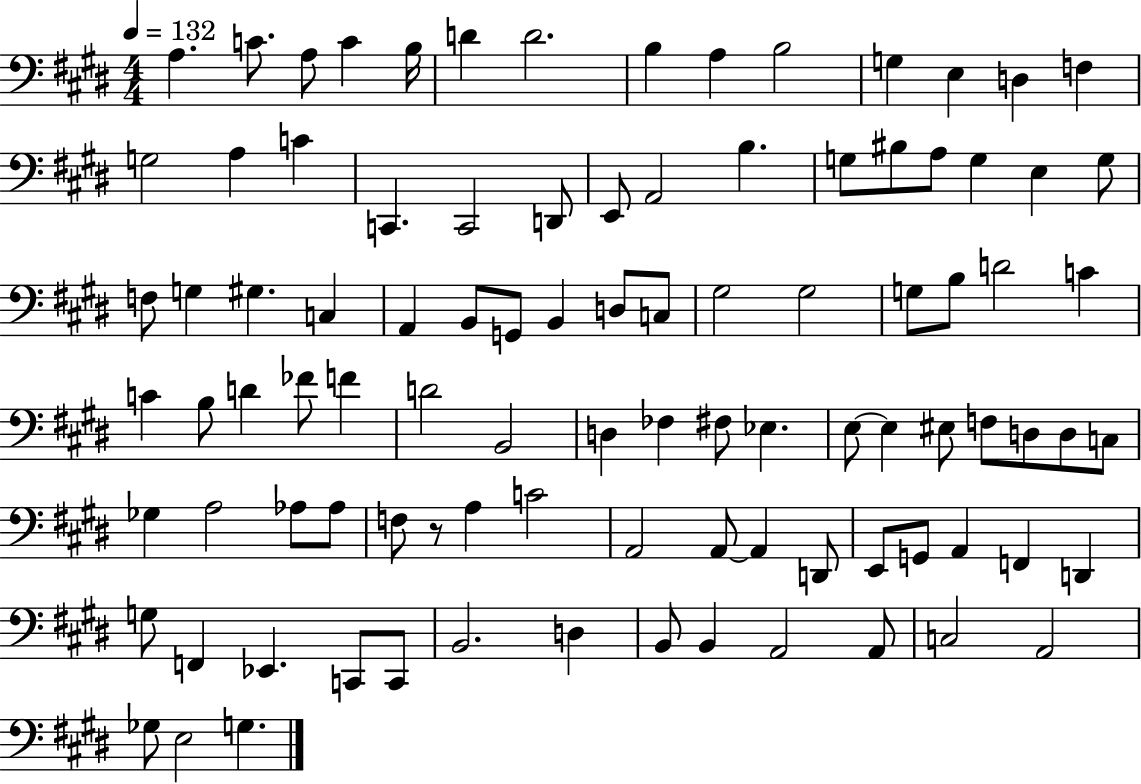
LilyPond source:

{
  \clef bass
  \numericTimeSignature
  \time 4/4
  \key e \major
  \tempo 4 = 132
  a4. c'8. a8 c'4 b16 | d'4 d'2. | b4 a4 b2 | g4 e4 d4 f4 | \break g2 a4 c'4 | c,4. c,2 d,8 | e,8 a,2 b4. | g8 bis8 a8 g4 e4 g8 | \break f8 g4 gis4. c4 | a,4 b,8 g,8 b,4 d8 c8 | gis2 gis2 | g8 b8 d'2 c'4 | \break c'4 b8 d'4 fes'8 f'4 | d'2 b,2 | d4 fes4 fis8 ees4. | e8~ e4 eis8 f8 d8 d8 c8 | \break ges4 a2 aes8 aes8 | f8 r8 a4 c'2 | a,2 a,8~ a,4 d,8 | e,8 g,8 a,4 f,4 d,4 | \break g8 f,4 ees,4. c,8 c,8 | b,2. d4 | b,8 b,4 a,2 a,8 | c2 a,2 | \break ges8 e2 g4. | \bar "|."
}